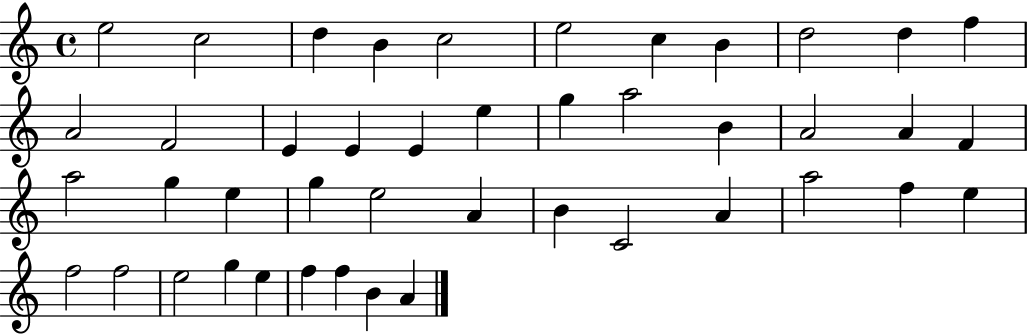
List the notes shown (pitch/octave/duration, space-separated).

E5/h C5/h D5/q B4/q C5/h E5/h C5/q B4/q D5/h D5/q F5/q A4/h F4/h E4/q E4/q E4/q E5/q G5/q A5/h B4/q A4/h A4/q F4/q A5/h G5/q E5/q G5/q E5/h A4/q B4/q C4/h A4/q A5/h F5/q E5/q F5/h F5/h E5/h G5/q E5/q F5/q F5/q B4/q A4/q